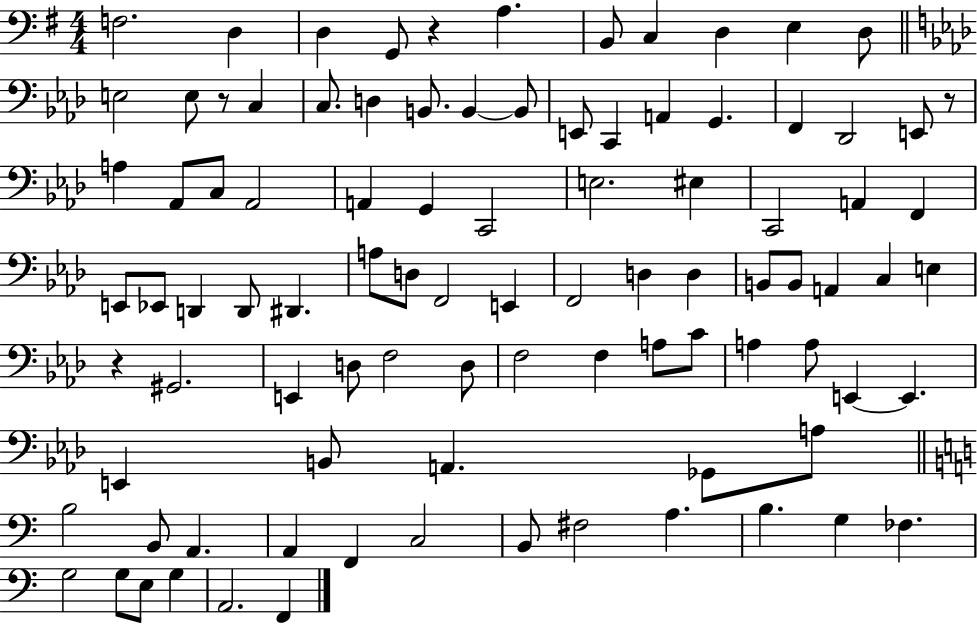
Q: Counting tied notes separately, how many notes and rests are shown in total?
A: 94